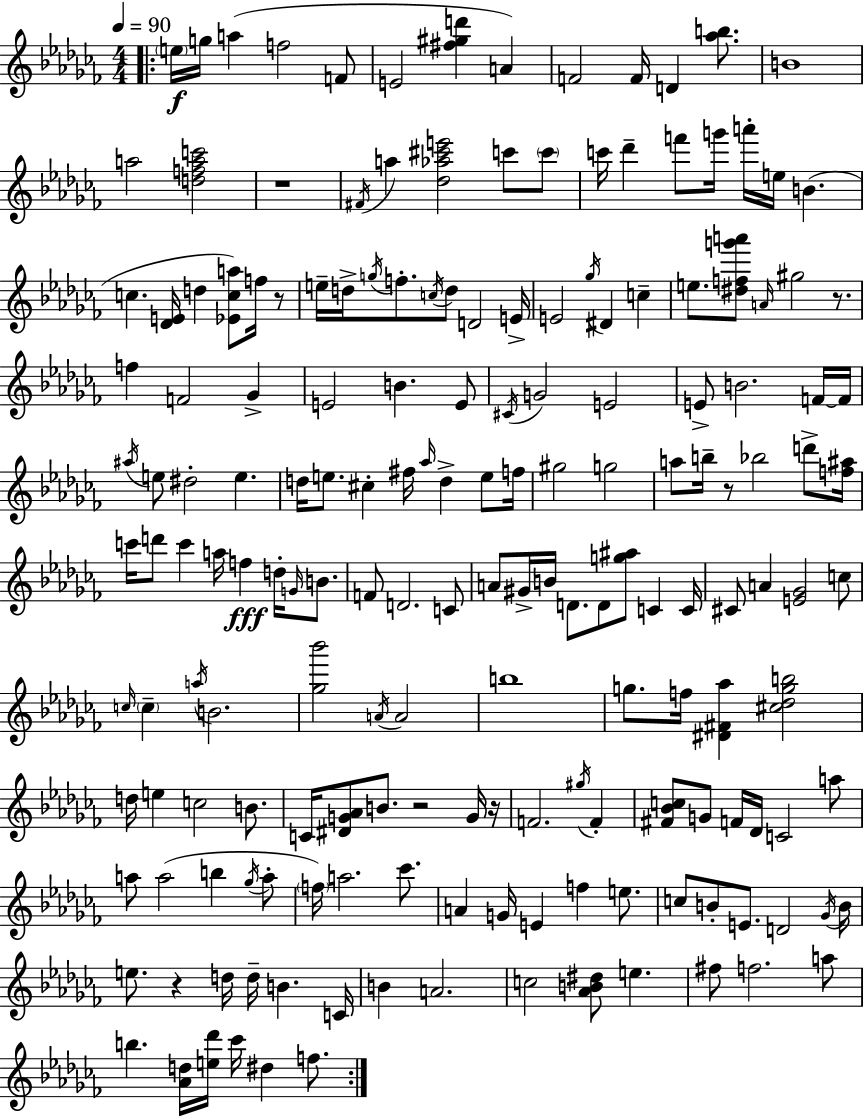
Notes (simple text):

E5/s G5/s A5/q F5/h F4/e E4/h [F#5,G#5,D6]/q A4/q F4/h F4/s D4/q [Ab5,B5]/e. B4/w A5/h [D5,F5,A5,C6]/h R/w {F#4/s} A5/q [Db5,Ab5,C#6,E6]/h C6/e C6/e C6/s Db6/q F6/e G6/s A6/s E5/s B4/q. C5/q. [Db4,E4]/s D5/q [Eb4,C5,A5]/e F5/s R/e E5/s D5/s {G5/s} F5/e. {C5/s} D5/e D4/h E4/s E4/h {Gb5/s} D#4/q C5/q E5/e. [D#5,F5,G6,A6]/e {A4/s} G#5/h R/e. F5/q F4/h Gb4/q E4/h B4/q. E4/e {C#4/s} G4/h E4/h E4/e B4/h. F4/s F4/s {A#5/s} E5/e D#5/h E5/q. D5/s E5/e. C#5/q F#5/s {Ab5/s} D5/q E5/e F5/s G#5/h G5/h A5/e B5/s R/e Bb5/h D6/e [F5,A#5]/s C6/s D6/e C6/q A5/s F5/q D5/s {G4/s} B4/e. F4/e D4/h. C4/e A4/e G#4/s B4/s D4/e. D4/e [G5,A#5]/e C4/q C4/s C#4/e A4/q [E4,Gb4]/h C5/e {C5/s} C5/q {A5/s} B4/h. [Gb5,Bb6]/h {A4/s} A4/h B5/w G5/e. F5/s [D#4,F#4,Ab5]/q [C#5,Db5,G5,B5]/h D5/s E5/q C5/h B4/e. C4/s [D#4,G4,Ab4]/e B4/e. R/h G4/s R/s F4/h. {G#5/s} F4/q [F#4,Bb4,C5]/e G4/e F4/s Db4/s C4/h A5/e A5/e A5/h B5/q {Gb5/s} A5/e F5/s A5/h. Cb6/e. A4/q G4/s E4/q F5/q E5/e. C5/e B4/e E4/e. D4/h {Gb4/s} B4/s E5/e. R/q D5/s D5/s B4/q. C4/s B4/q A4/h. C5/h [Ab4,B4,D#5]/e E5/q. F#5/e F5/h. A5/e B5/q. [Ab4,D5]/s [E5,Db6]/s Cb6/s D#5/q F5/e.